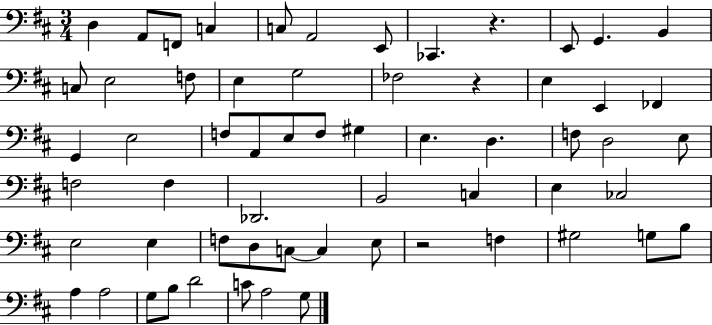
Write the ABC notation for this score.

X:1
T:
M:3/4
L:1/8
K:D clef=bass
D,2 A,, =F,, =C,2 | =C, A,,4 E,, | _C,,3 z3 | E,, G,,3 B,,2 |
=C, E,4 =F, | E,2 G,4 | _F,4 z2 | E,2 E,,2 _F,,2 |
G,,2 E,4 | =F, A,, E, =F, ^G,2 | E,3 D,3 | =F, D,4 E, |
=F,4 =F,2 | _D,,6 | B,,4 =C,2 | E,2 _C,4 |
E,4 E,2 | =F, D, =C,- =C,2 E, | z4 =F,2 | ^G,4 =G, B, |
A,2 A,4 | G, B, D4 | =C A,4 G, |]